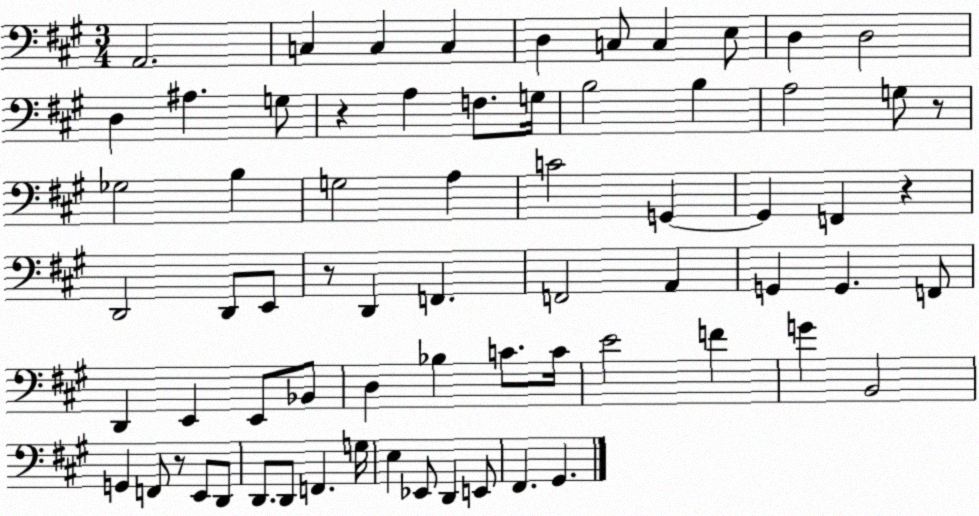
X:1
T:
M:3/4
L:1/8
K:A clef=bass
A,,6 | =C,2 =C,2 =C,2 | D,2 =C, =C,2 E, | D,2 D,4 |
D,2 ^A,3 =G, | z2 A,2 =F,3/2 =G,/2 | B,4 B,2 | A,4 =G, z |
_G,4 B,2 | =G,4 A,2 | =C4 =G,,2- | =G,,2 =F,,2 z2 |
D,,4 D,, E,, | z D,,2 =F,,3 | =F,,4 A,,2 | =G,,2 =G,,3 =F,, |
D,,2 E,,2 E,, _B,, | D,2 _B,2 =C3/2 =C/2 | E4 =F2 | =G2 B,,4 |
=G,,2 =F,, z E,, D,, | D,,3/2 D,, =F,,3 =G,/2 | E,2 _E,, D,,2 =E,, | F,,3 G,,3 |]